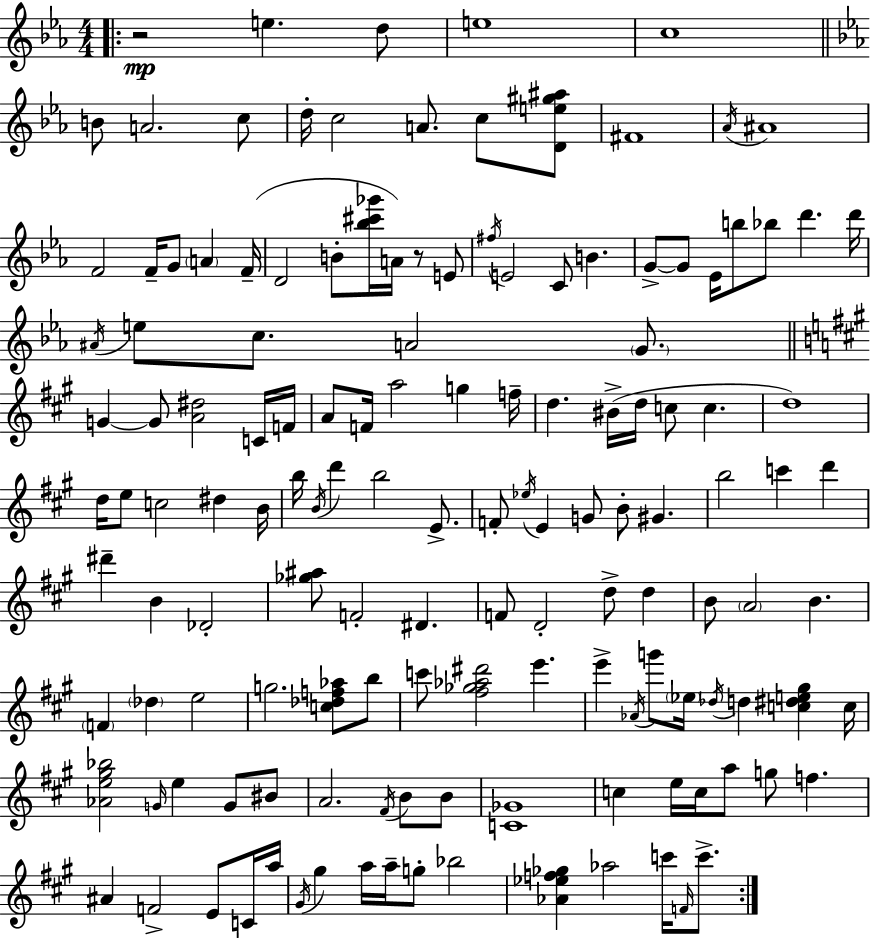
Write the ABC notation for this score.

X:1
T:
M:4/4
L:1/8
K:Cm
|: !mp!z4 =e3 d | =e8 | c8 ||
K:Eb
=B =A6 c | .d/2 c4 =A3/2 c [D=e^g^a] | ^F8 | {/A/2} ^A8 |
F4 !tenuto!F/2 G =A2 (!tenuto!F/2 | D4 .=B [_b^c'_g']/2 =A/2) z =E | {/^f/2} =E4 C =B3 | !accent!G- G E/2 =b _b d'3 d'/2 |
{/^A/2} =e c3/2 =A4 G3/2 ||
K:A
=G2- =G [A^d]4 =C/2 =F/2 | A =F/2 a4 =g2 !tenuto!=f/2 | d3 (!accent!^B/2 d/2 =c =c3 | d8) |
d/2 e =c4 ^d2 B/2 | b/2 {/B/2} d'2 b4 !accent!E3/2 | .=F {/_e/2} =E2 =G .B ^G3 | b4 =c'2 d'2 |
!tenuto!^d'2 B2 ._D4 | [_g^a] .=F4 ^D3 | =F .D4 !accent!d d2 | B A4 B3 |
=F2 _d2 e4 | =g6 [=c_d=f_a] b | =c' [f_g_a^d']4 e'3 | !accent!e'2 {/_A/2} =g' _e/2 {/_d/2} =d2 [=c^d=e^g]2 =c/2 |
[_Aeg_b]4 {=G/2} e2 =G ^B | A6 {/F/2} B B | [=C_G]8 | =c2 e/2 =c/2 a =g =f3 |
^A2 !accent!=F4 E =C/2 =a/2 | {/G/2} g2 a/2 !tenuto!a/2 .=g _b4 | [_A_e=f_g]2 _a4 =c'/2 {=F/2} !accent!=c'3/2 :|